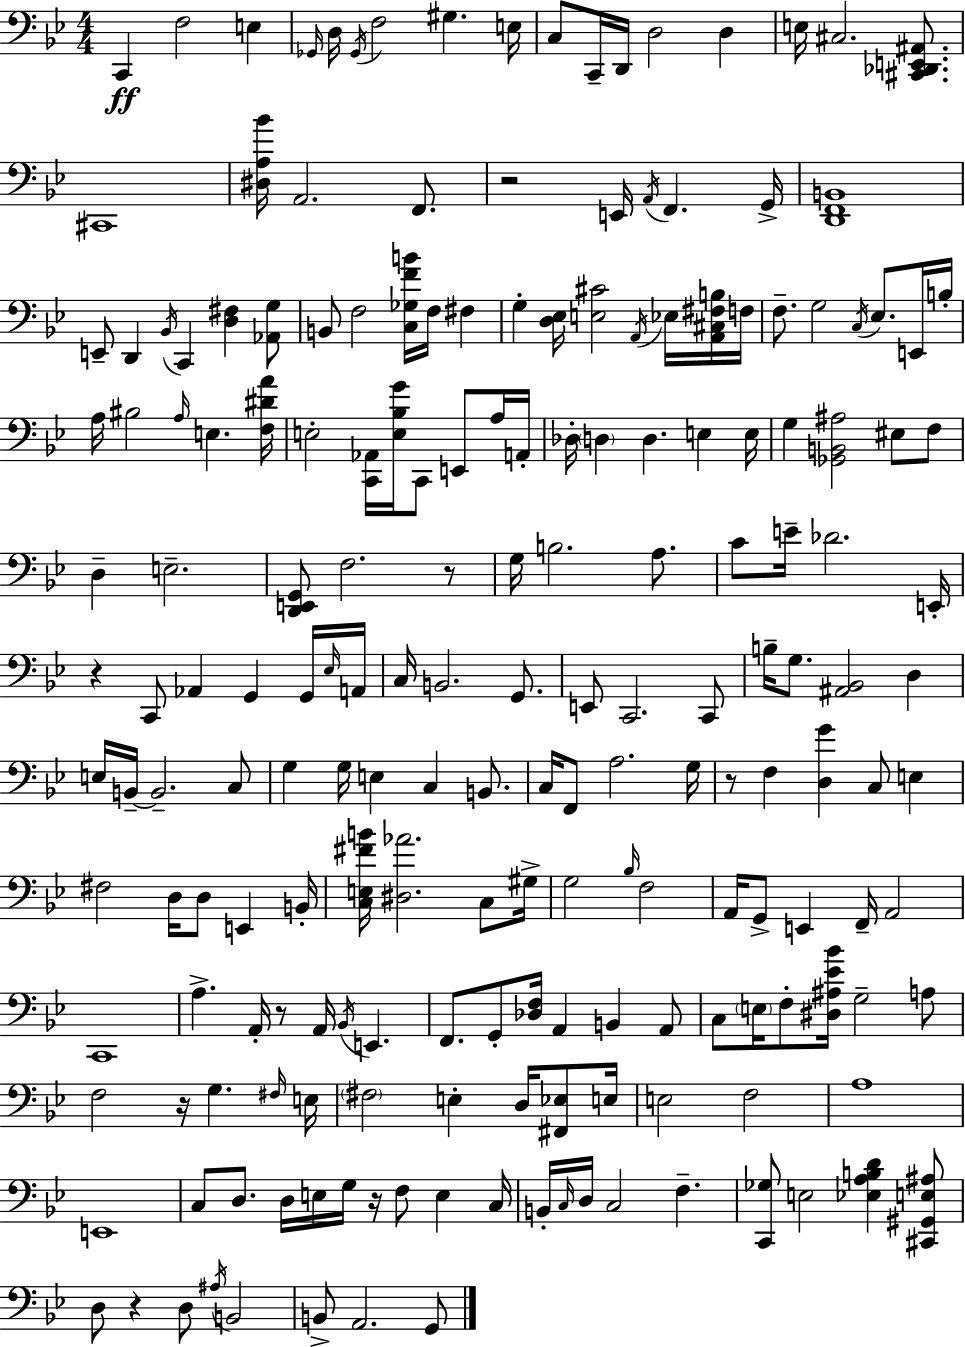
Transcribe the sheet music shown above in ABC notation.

X:1
T:
M:4/4
L:1/8
K:Gm clef=bass
!ff!C,,2 F,4 =E,2 | {_G,,/2} D,/2 {/_G,,/2} F,4 ^G,3 =E,/2 | C, !tenuto!C,,/2 D,,/2 D,4 D,2 | =E,/2 ^C,6 [^C,,_D,,=E,,^A,,]3/2 |
^C,,8 | [^D,A,B]/2 A,,6 F,,3/2 | z4 =E,,/2 {/A,,/2} F,,3 !accent!G,,/2 | [D,,F,,=B,,]8 |
!tenuto!=E,, D,,2 {/B,,/2} C,,2 [D,^F,]2 [_A,,G,] | =B,, F,4 [C,_G,F=B]/2 F,/2 ^F,2 | .G,2 [D,E,]/2 [=E,^C]4 {/A,,/2} _E,/2 [A,,^C,^F,=B,]/2 =F,/2 | !tenuto!F,3/2 G,4 {/C,/2} E,3/2 =E,,/2 .=B,/2 |
A,/2 ^B,4 {A,/2} =E,3 [F,^DA]/2 | .=E,4 [C,,_A,,]/2 [=E,B,G]/2 C,, =E,, =A,/2 .=A,,/2 | ._D,/2 =D,2 =D,3 =E,2 =E,/2 | G,2 [_G,,=B,,^A,]4 ^E, F, |
!tenuto!D,2 !tenuto!=E,6 | [D,,=E,,G,,] F,6 z | G,/2 =B,6 A,3/2 | C !tenuto!=E/2 _D6 .=E,,/2 |
z2 C,, _A,,2 G,,2 G,,/2 {E,/2} =A,,/2 | C,/2 =B,,6 G,,3/2 | =E,, C,,6 C,, | !tenuto!=B,/2 G,3/2 [^A,,_B,,]4 D,2 |
=E,/2 !tenuto!=B,,/2- !tenuto!=B,,6 C, | G,2 G,/2 =E,2 C,2 =B,,3/2 | C,/2 F,, A,6 G,/2 | z F,2 [D,G]2 C, =E,2 |
^F,4 D,/2 D, =E,,2 .=B,,/2 | [C,=E,^F=B]/2 [^D,_A]6 C, !accent!^G,/2 | G,4 {B,/2} F,4 | A,,/2 !accent!G,, =E,,2 !tenuto!F,,/2 A,,4 |
C,,8 | !accent!A,3 .A,,/2 z A,,/2 {/B,,/2} =E,,3 | F,,3/2 .G,, [_D,F,]/2 A,,2 =B,,2 A,, | C, =E,/2 .F, [^D,^A,_EB]/2 !tenuto!G,4 =A, |
F,4 z/2 G,3 {^F,/2} =E,/2 | ^F,4 .=E,2 D,/2 [^F,,_E,] =E,/2 | =E,4 F,4 | A,8 |
=E,,8 | C, D,3/2 D,/2 =E,/2 G,/2 z/2 F, =E,2 C,/2 | .=B,,/2 {C,/2} D,/2 C,4 !tenuto!F,3 | [C,,_G,] =E,4 [_E,A,=B,D]2 [^C,,^G,,=E,^A,] |
D, z2 D, {/^A,/2} =B,,4 | !accent!=B,, A,,6 G,, |]